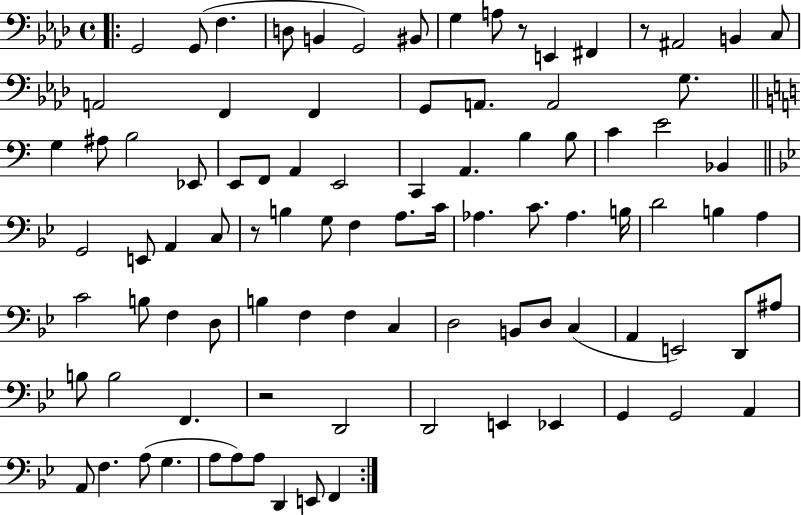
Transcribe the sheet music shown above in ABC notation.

X:1
T:
M:C
L:1/8
K:Ab clef=bass
|: G,,4 (G,, F,3 | =D, =B,,2 G,,4) ^B,, | G,2 =A, z =E,,2 ^F,,2 | z ^A,,4 =B,,2 C, |
=A,,4 F,,2 F,,2 | G,, =A,,3/2 =A,,4 G,3/2 ||
K:C clef=bass
G,2 ^A, B,4 _E,, | E,, F,, A,,2 E,,4 | C,,2 A,,3 B,2 B, | C2 E4 _B,,2 ||
K:Bb clef=bass
G,,4 =E,, A,,2 C, | z =B,2 G, F,2 A,3/2 C/2 | _A,3 C3/2 _A,3 =B,/2 | D4 =B,2 A,2 |
C4 =B, F,2 D, | =B,2 F,2 F,2 C,2 | D,4 =B,, D, (C,2 | A,,2 =E,,4) D,, ^A, |
=B, =B,4 F,,3 | z4 D,,4 | D,,4 =E,,2 _E,,2 | G,,2 G,,4 A,,2 |
A,, F,3 (A, G,3 | A, A,) A, D,,2 =E,, F,,2 :|